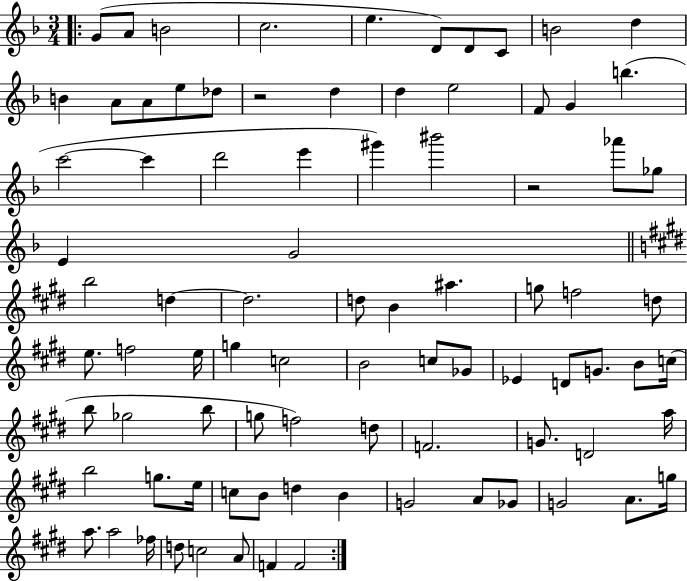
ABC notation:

X:1
T:
M:3/4
L:1/8
K:F
|: (G A =B4 | c6 | e3 D) D C | =B4 d2 |
=B2 A A e _d | z4 d2 | d2 e4 | F G2 (=b3 |
c'4- c'2 | d'4 e'2 | ^g'2) ^b'4 | z4 _a' _g |
E2 G4 ||
K:E
b4 =d2- | =d6 | =d B2 ^a3 | =g =f4 =d |
e3/2 =f4 e/2 | =g2 =c4 | B4 =c _G | _E2 =D =G3/2 B (=c/2 |
b _g4 b | =g =f4) =d | =F6 | =G3/2 =D4 a/2 |
b4 =g3/2 e/2 | =c B =d2 B2 | =G4 A _G | =G4 A3/2 =g/2 |
a3/2 a4 _f/2 | =d =c4 A | =F2 =F4 :|